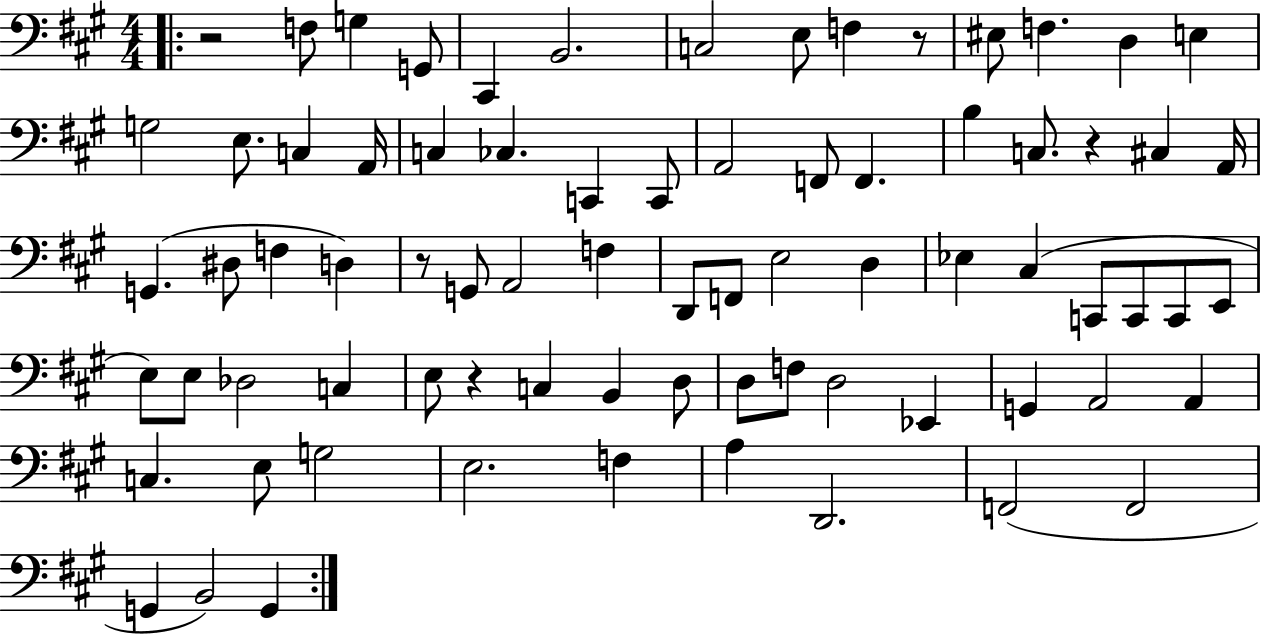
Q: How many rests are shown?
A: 5